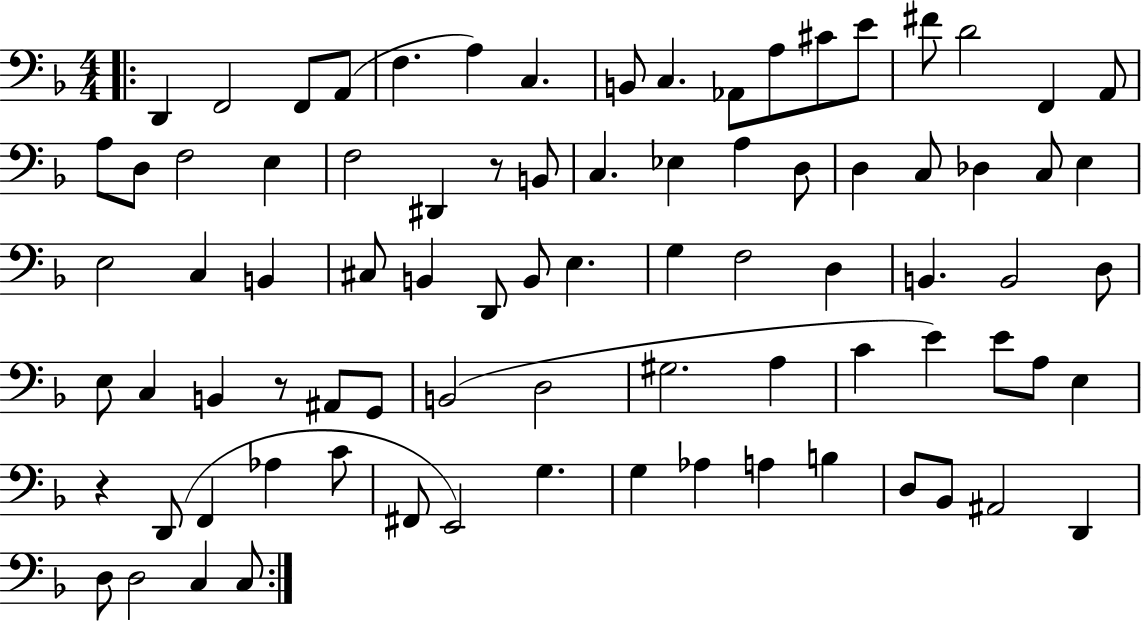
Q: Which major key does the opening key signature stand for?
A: F major